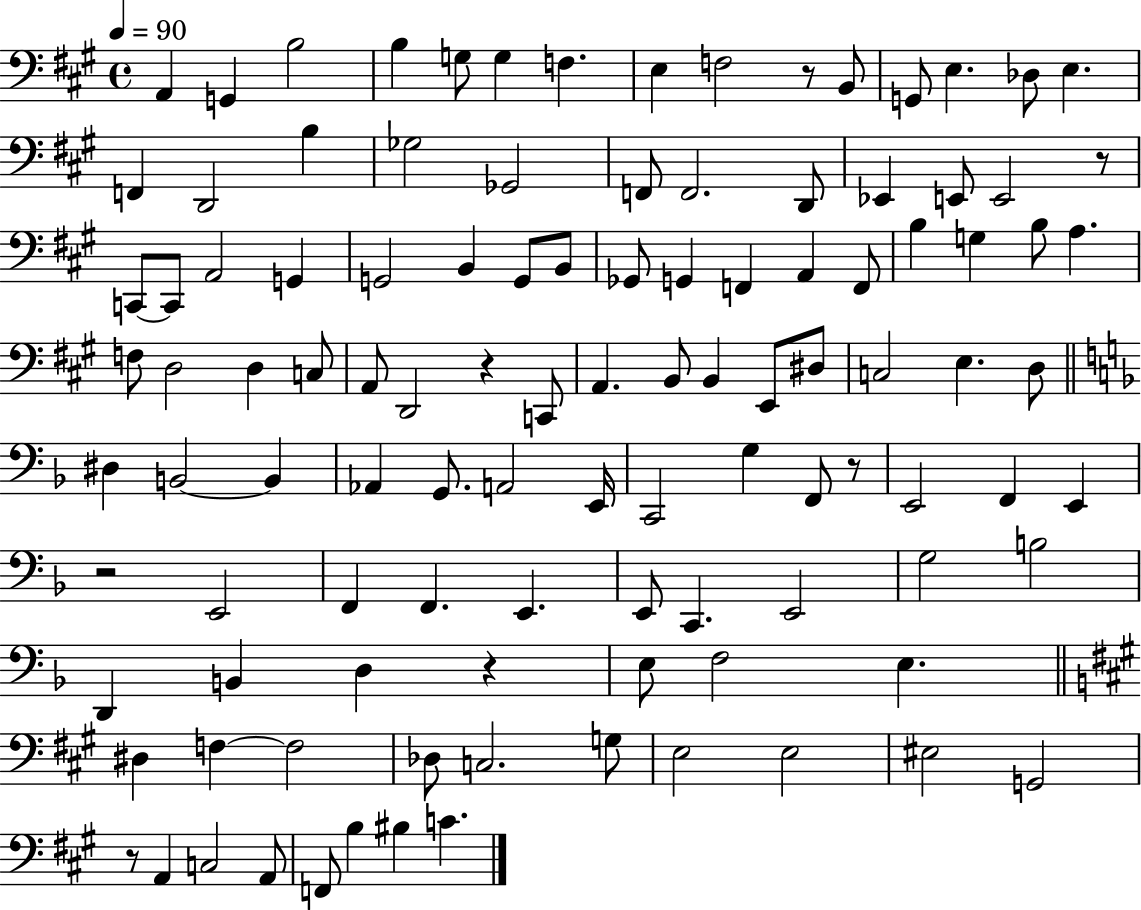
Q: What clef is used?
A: bass